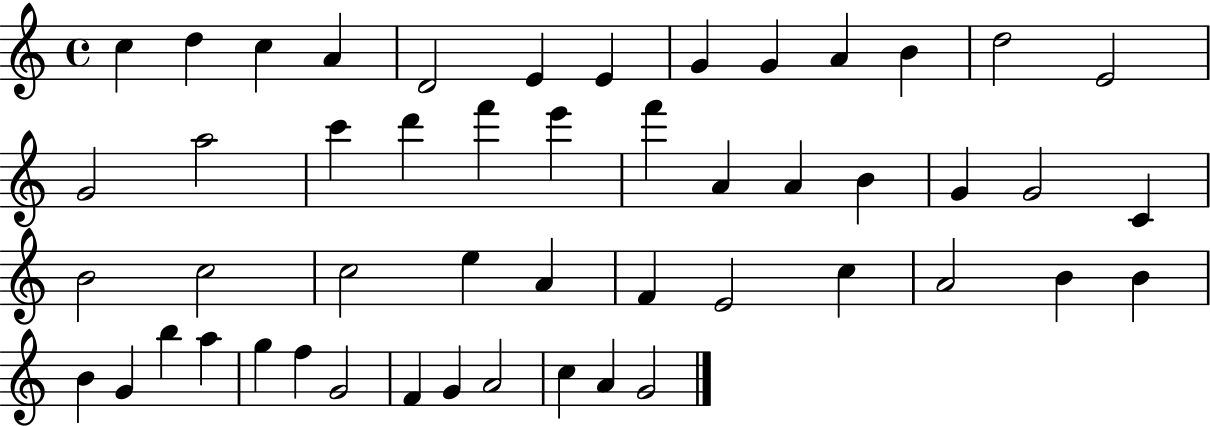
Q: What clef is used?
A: treble